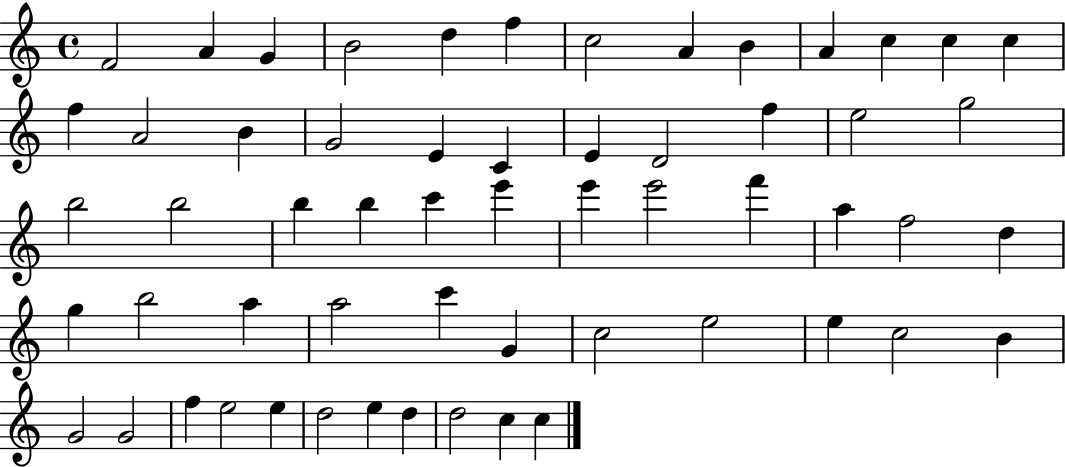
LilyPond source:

{
  \clef treble
  \time 4/4
  \defaultTimeSignature
  \key c \major
  f'2 a'4 g'4 | b'2 d''4 f''4 | c''2 a'4 b'4 | a'4 c''4 c''4 c''4 | \break f''4 a'2 b'4 | g'2 e'4 c'4 | e'4 d'2 f''4 | e''2 g''2 | \break b''2 b''2 | b''4 b''4 c'''4 e'''4 | e'''4 e'''2 f'''4 | a''4 f''2 d''4 | \break g''4 b''2 a''4 | a''2 c'''4 g'4 | c''2 e''2 | e''4 c''2 b'4 | \break g'2 g'2 | f''4 e''2 e''4 | d''2 e''4 d''4 | d''2 c''4 c''4 | \break \bar "|."
}